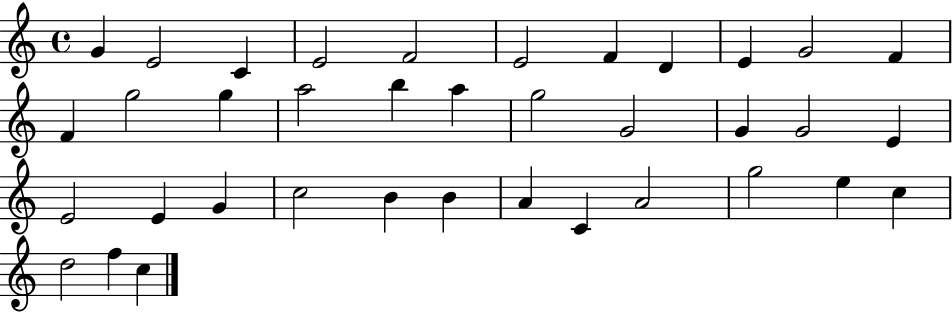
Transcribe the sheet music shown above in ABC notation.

X:1
T:
M:C
L:1/8
K:C
G2 E4 C2 | E4 F4 | E4 F2 D2 | E2 G4 F2 |
F2 g4 g2 | a4 b2 a2 | g4 G4 | G2 G4 E2 |
E4 E2 G2 | c4 B2 B2 | A2 C2 A4 | g4 e2 c2 |
d4 f2 c2 |]